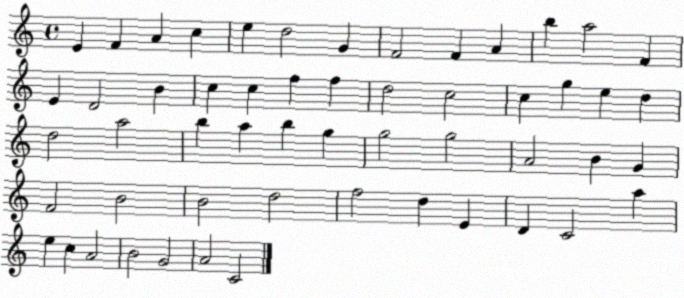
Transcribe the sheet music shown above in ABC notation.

X:1
T:
M:C
L:1/8
K:C
E2 F2 A2 c2 | e2 d4 G2 | F4 F2 A2 | b2 a4 F2 |
E2 D4 B2 | c2 c2 f2 f2 | d4 c4 | c2 g2 e2 d2 |
d4 a4 | b2 a2 b2 g2 | g4 g4 | A4 B2 G2 |
F4 B4 | B4 d4 | f4 d2 E2 | D2 C4 a2 |
e2 c2 A4 | B4 G4 | A4 C4 |]